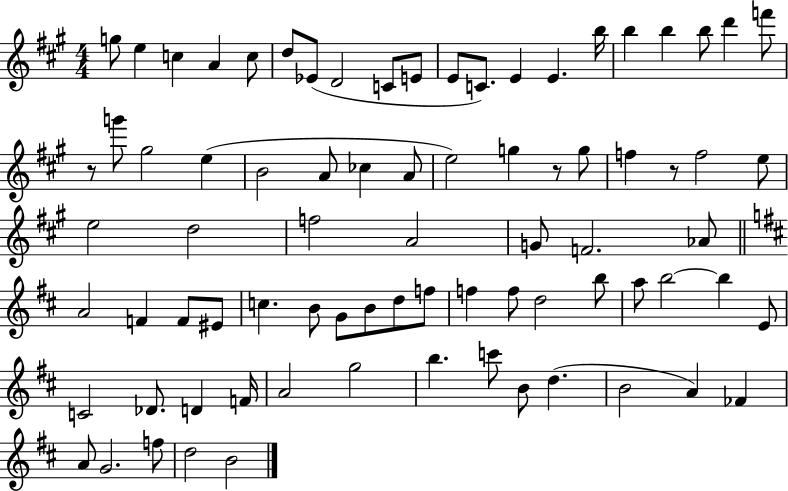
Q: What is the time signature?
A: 4/4